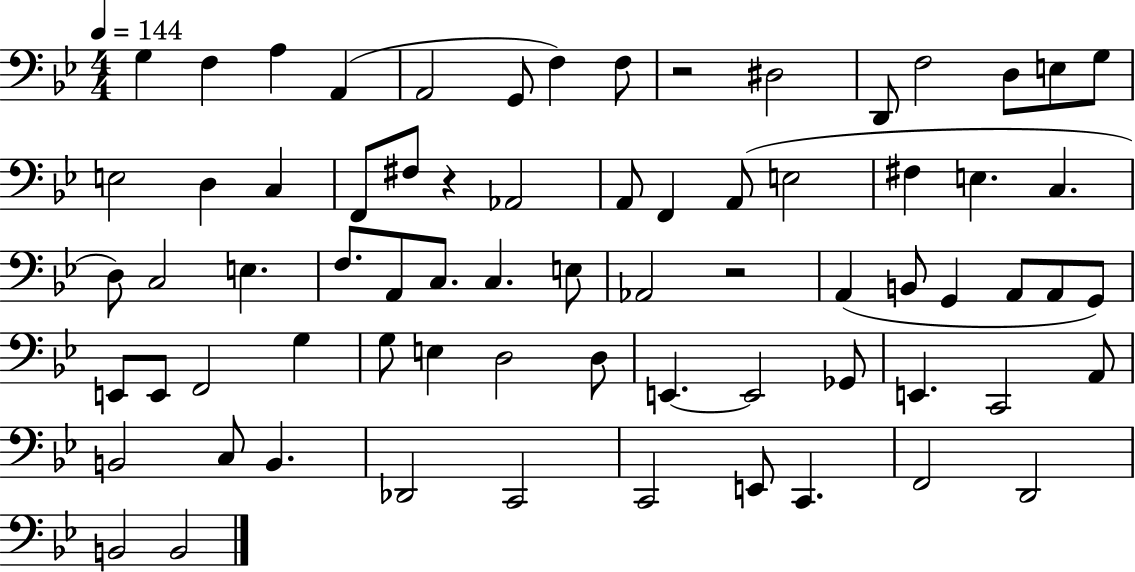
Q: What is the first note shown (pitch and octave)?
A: G3